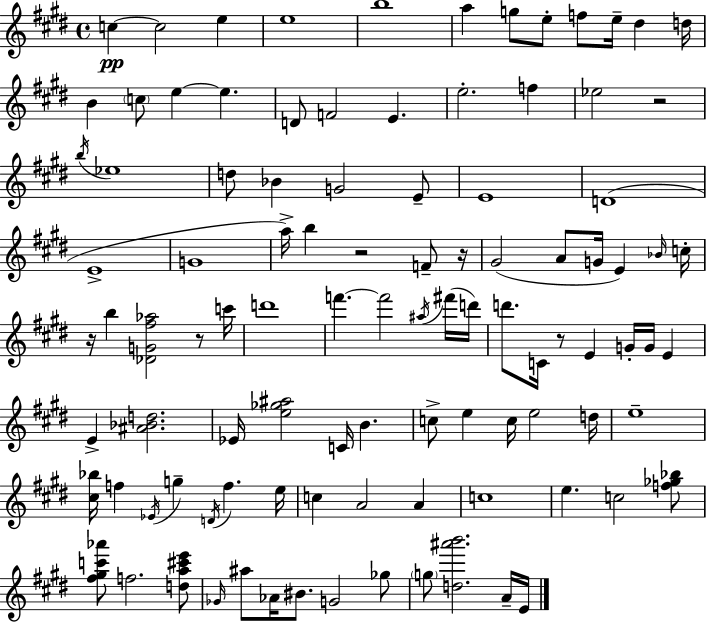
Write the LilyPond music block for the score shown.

{
  \clef treble
  \time 4/4
  \defaultTimeSignature
  \key e \major
  c''4~\pp c''2 e''4 | e''1 | b''1 | a''4 g''8 e''8-. f''8 e''16-- dis''4 d''16 | \break b'4 \parenthesize c''8 e''4~ e''4. | d'8 f'2 e'4. | e''2.-. f''4 | ees''2 r2 | \break \acciaccatura { b''16 } ees''1 | d''8 bes'4 g'2 e'8-- | e'1 | d'1( | \break e'1-> | g'1 | a''16->) b''4 r2 f'8-- r16 | gis'2( a'8 g'16 e'4) \grace { bes'16 } c''16-. | \break r16 b''4 <des' g' fis'' aes''>2 r8 c'''16 | d'''1 | f'''4.~ f'''2 \acciaccatura { ais''16 }( fis'''16 d'''16) | d'''8. c'16 r8 e'4 g'16-. g'16 e'4 | \break e'4-> <ais' bes' d''>2. | ees'16 <e'' ges'' ais''>2 c'16 b'4. | c''8-> e''4 c''16 e''2 d''16 | e''1-- | \break <cis'' bes''>16 f''4 \acciaccatura { ees'16 } g''4-- \acciaccatura { d'16 } f''4. e''16 | c''4 a'2 a'4 | c''1 | e''4. c''2 <f'' ges'' bes''>8 | \break <fis'' gis'' c''' aes'''>8 f''2. <d'' a'' cis''' e'''>8 | \grace { ges'16 } ais''8 aes'16 bis'8. g'2 ges''8 | \parenthesize g''8 <d'' ais''' b'''>2. a'16-- e'16 | \bar "|."
}